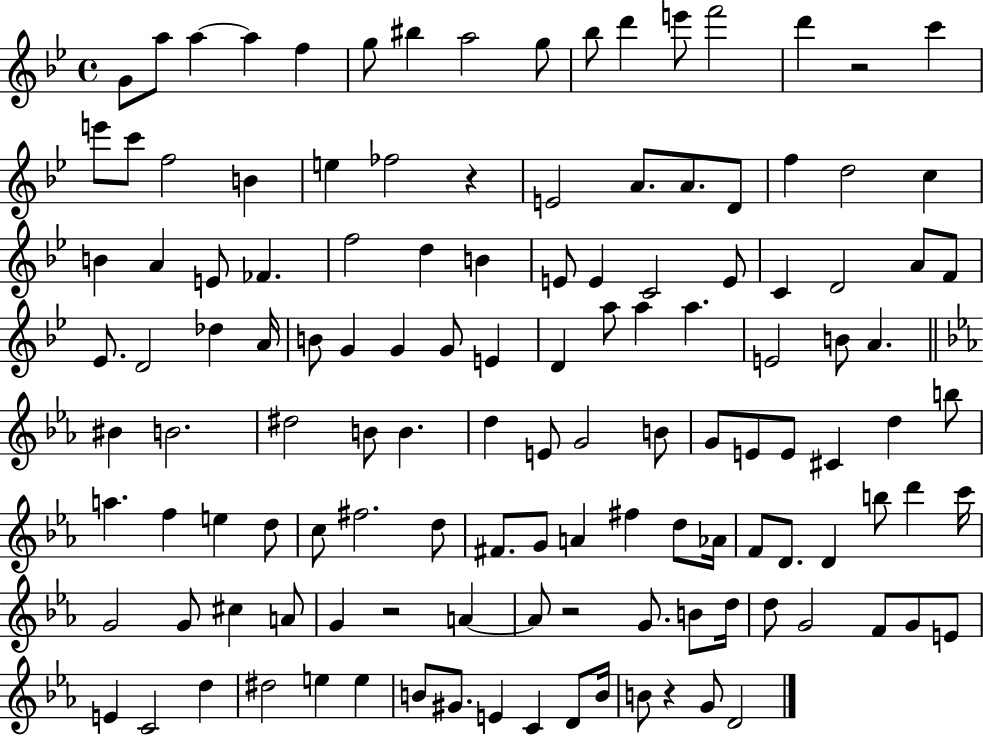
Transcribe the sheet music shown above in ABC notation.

X:1
T:
M:C
L:1/8
K:Bb
G a a2- a2 f2 | g ^b2 a4 g | b d'2 =e' f'4 | d'2 z4 c'2 |
=e' c' f4 =B2 | =e2 _f4 z2 | =E4 A3/2 A3/2 D | f2 d4 c2 |
=B2 A2 =E _F3 | f4 d2 =B2 | =E =E2 C4 =E | C2 D4 A F |
E3/2 D4 _d2 A/2 | =B G2 G2 G =E2 | D2 a a2 a3 | =E4 =B A3 ||
K:Eb
^B2 =B6 | ^d4 =B =B3 | d2 =E G4 =B | G =E =E ^C2 d2 =b |
=a3 f2 =e2 d | c ^f6 d | ^F3/2 G =A2 ^f2 d _A/2 | F D3/2 D2 =b d'2 c'/2 |
G4 G ^c2 =A | G2 z4 =A2- | =A z4 G3/2 =B d/2 | d G4 F G =E |
=E2 C4 d2 | ^d4 =e2 =e2 | =B ^G3/2 =E2 C2 D =B/2 | =B z2 G D4 |]